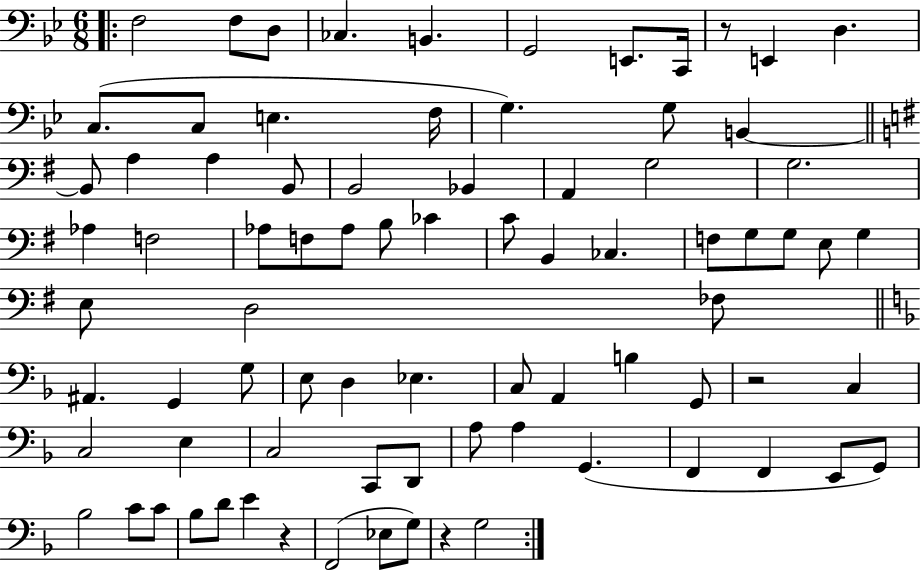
F3/h F3/e D3/e Cb3/q. B2/q. G2/h E2/e. C2/s R/e E2/q D3/q. C3/e. C3/e E3/q. F3/s G3/q. G3/e B2/q B2/e A3/q A3/q B2/e B2/h Bb2/q A2/q G3/h G3/h. Ab3/q F3/h Ab3/e F3/e Ab3/e B3/e Cb4/q C4/e B2/q Cb3/q. F3/e G3/e G3/e E3/e G3/q E3/e D3/h Fb3/e A#2/q. G2/q G3/e E3/e D3/q Eb3/q. C3/e A2/q B3/q G2/e R/h C3/q C3/h E3/q C3/h C2/e D2/e A3/e A3/q G2/q. F2/q F2/q E2/e G2/e Bb3/h C4/e C4/e Bb3/e D4/e E4/q R/q F2/h Eb3/e G3/e R/q G3/h